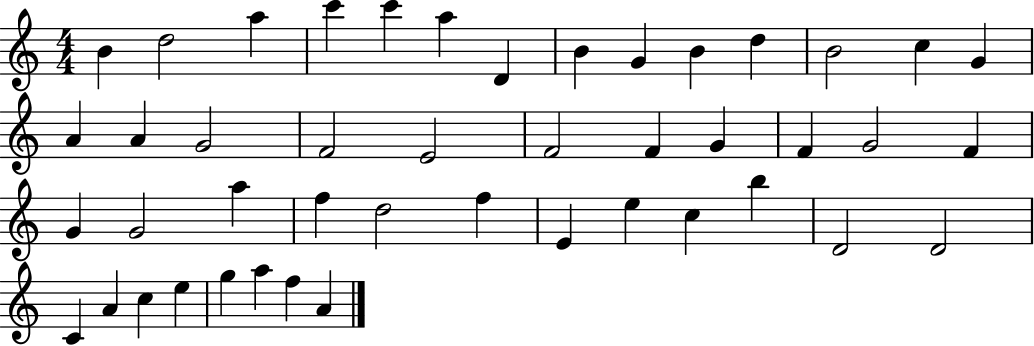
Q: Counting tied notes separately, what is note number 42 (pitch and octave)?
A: G5